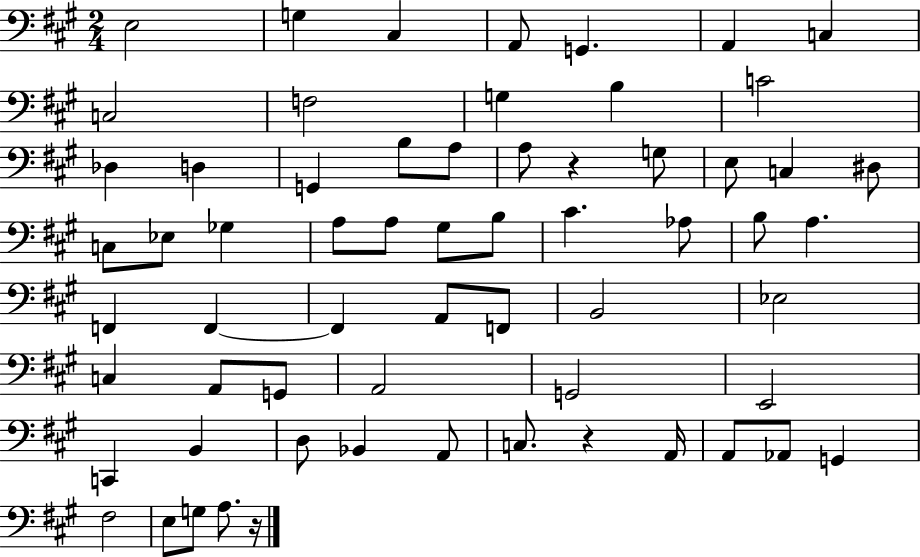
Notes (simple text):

E3/h G3/q C#3/q A2/e G2/q. A2/q C3/q C3/h F3/h G3/q B3/q C4/h Db3/q D3/q G2/q B3/e A3/e A3/e R/q G3/e E3/e C3/q D#3/e C3/e Eb3/e Gb3/q A3/e A3/e G#3/e B3/e C#4/q. Ab3/e B3/e A3/q. F2/q F2/q F2/q A2/e F2/e B2/h Eb3/h C3/q A2/e G2/e A2/h G2/h E2/h C2/q B2/q D3/e Bb2/q A2/e C3/e. R/q A2/s A2/e Ab2/e G2/q F#3/h E3/e G3/e A3/e. R/s